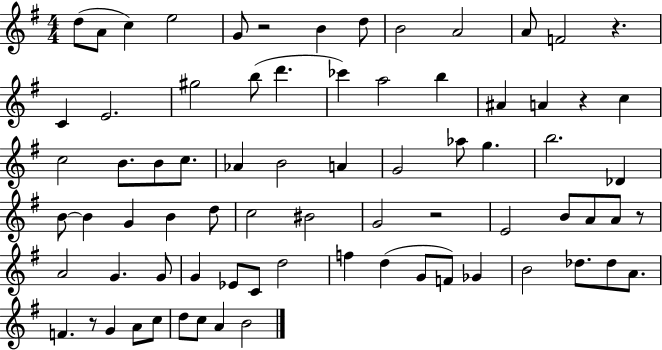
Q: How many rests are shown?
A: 6